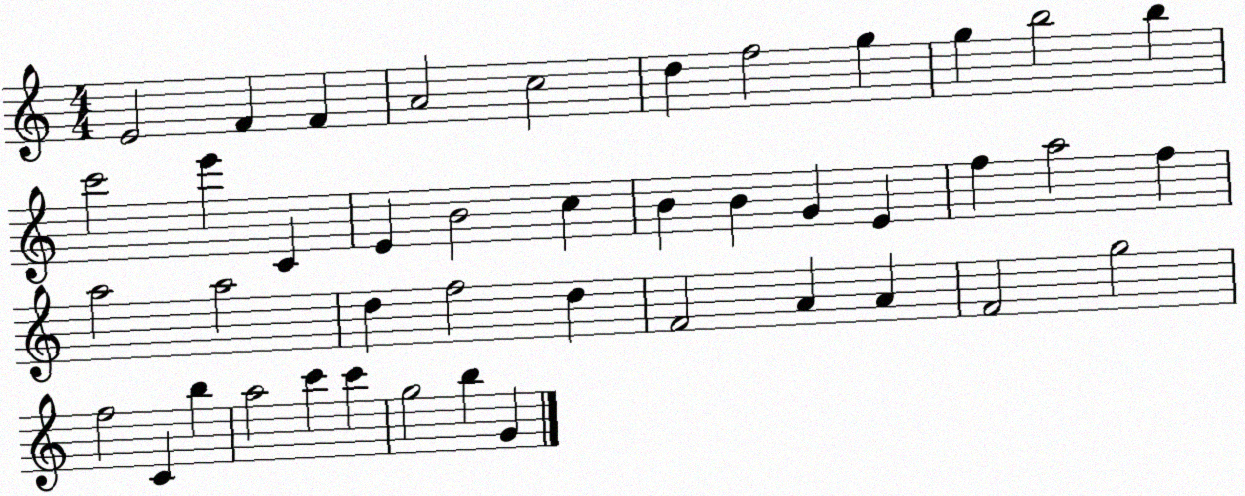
X:1
T:
M:4/4
L:1/8
K:C
E4 F2 F2 | A4 c4 | d2 f4 g2 | g2 b4 b2 |
c'4 e'2 C2 | E2 B4 c2 | B2 B2 G2 E2 | f2 a4 f2 |
a4 a4 | d2 f4 d2 | F4 A2 A2 | F4 g4 |
f4 C2 b2 | a4 c'2 c'2 | g4 b2 G2 |]